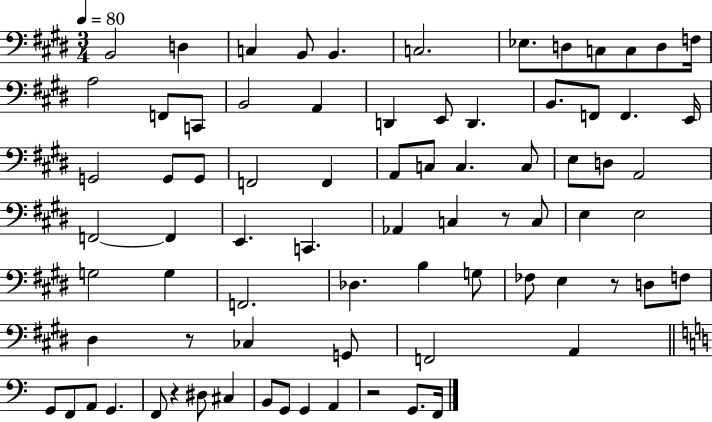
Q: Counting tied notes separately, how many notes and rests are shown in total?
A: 78